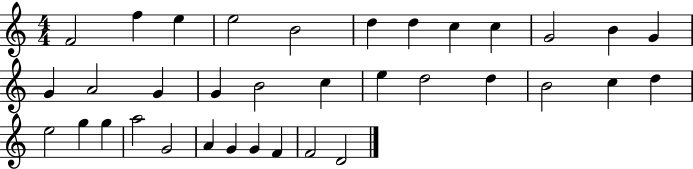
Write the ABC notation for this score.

X:1
T:
M:4/4
L:1/8
K:C
F4 f2 e2 | e4 B4 | d2 d2 c2 c2 | G4 B2 G2 |
G2 A4 G2 | G2 B4 c2 | e2 d4 d2 | B4 c2 d2 |
e4 g2 g2 | a4 G4 | A2 G2 G2 F2 | F4 D4 |]